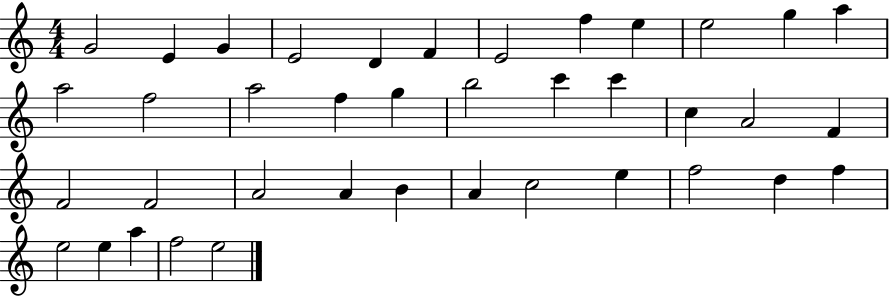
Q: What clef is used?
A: treble